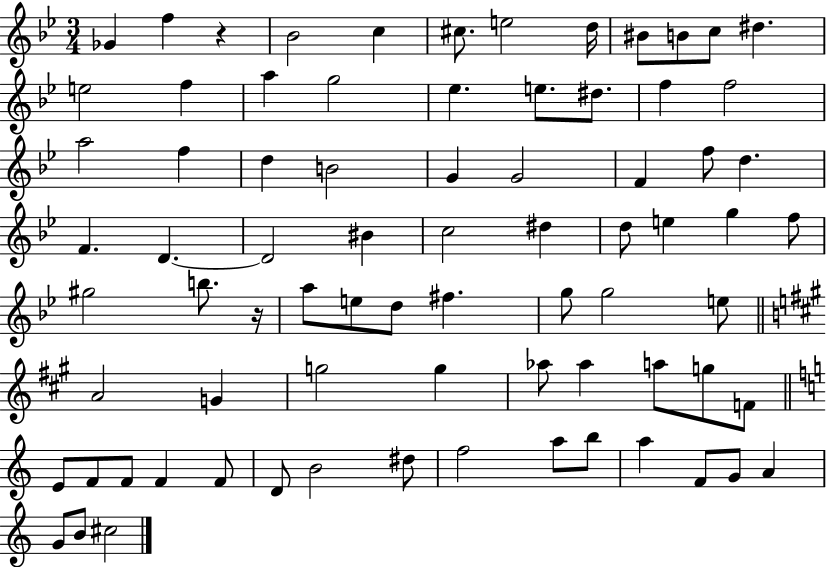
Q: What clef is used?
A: treble